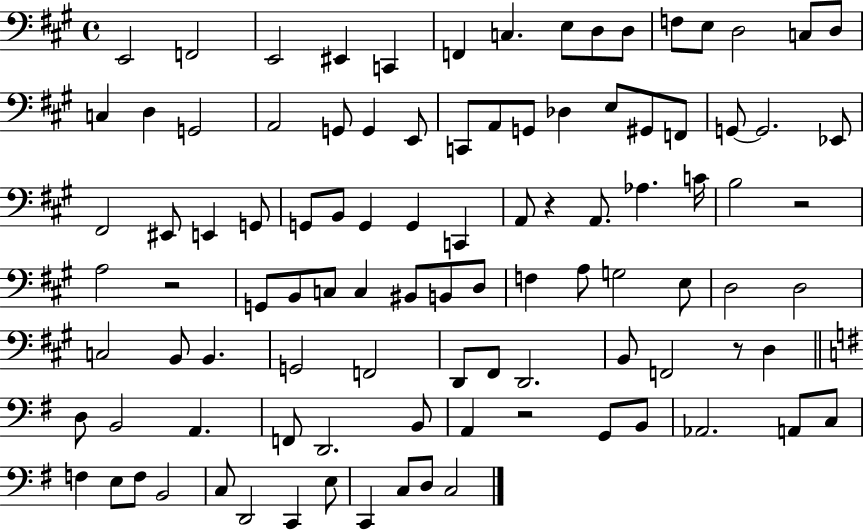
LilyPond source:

{
  \clef bass
  \time 4/4
  \defaultTimeSignature
  \key a \major
  e,2 f,2 | e,2 eis,4 c,4 | f,4 c4. e8 d8 d8 | f8 e8 d2 c8 d8 | \break c4 d4 g,2 | a,2 g,8 g,4 e,8 | c,8 a,8 g,8 des4 e8 gis,8 f,8 | g,8~ g,2. ees,8 | \break fis,2 eis,8 e,4 g,8 | g,8 b,8 g,4 g,4 c,4 | a,8 r4 a,8. aes4. c'16 | b2 r2 | \break a2 r2 | g,8 b,8 c8 c4 bis,8 b,8 d8 | f4 a8 g2 e8 | d2 d2 | \break c2 b,8 b,4. | g,2 f,2 | d,8 fis,8 d,2. | b,8 f,2 r8 d4 | \break \bar "||" \break \key g \major d8 b,2 a,4. | f,8 d,2. b,8 | a,4 r2 g,8 b,8 | aes,2. a,8 c8 | \break f4 e8 f8 b,2 | c8 d,2 c,4 e8 | c,4 c8 d8 c2 | \bar "|."
}